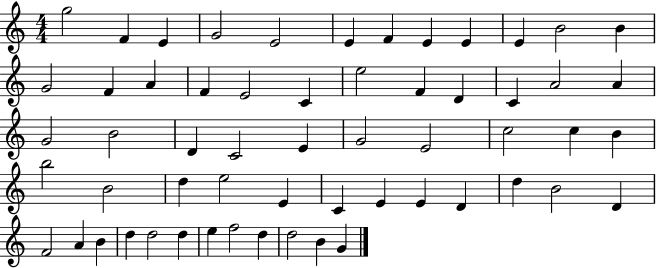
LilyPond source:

{
  \clef treble
  \numericTimeSignature
  \time 4/4
  \key c \major
  g''2 f'4 e'4 | g'2 e'2 | e'4 f'4 e'4 e'4 | e'4 b'2 b'4 | \break g'2 f'4 a'4 | f'4 e'2 c'4 | e''2 f'4 d'4 | c'4 a'2 a'4 | \break g'2 b'2 | d'4 c'2 e'4 | g'2 e'2 | c''2 c''4 b'4 | \break b''2 b'2 | d''4 e''2 e'4 | c'4 e'4 e'4 d'4 | d''4 b'2 d'4 | \break f'2 a'4 b'4 | d''4 d''2 d''4 | e''4 f''2 d''4 | d''2 b'4 g'4 | \break \bar "|."
}